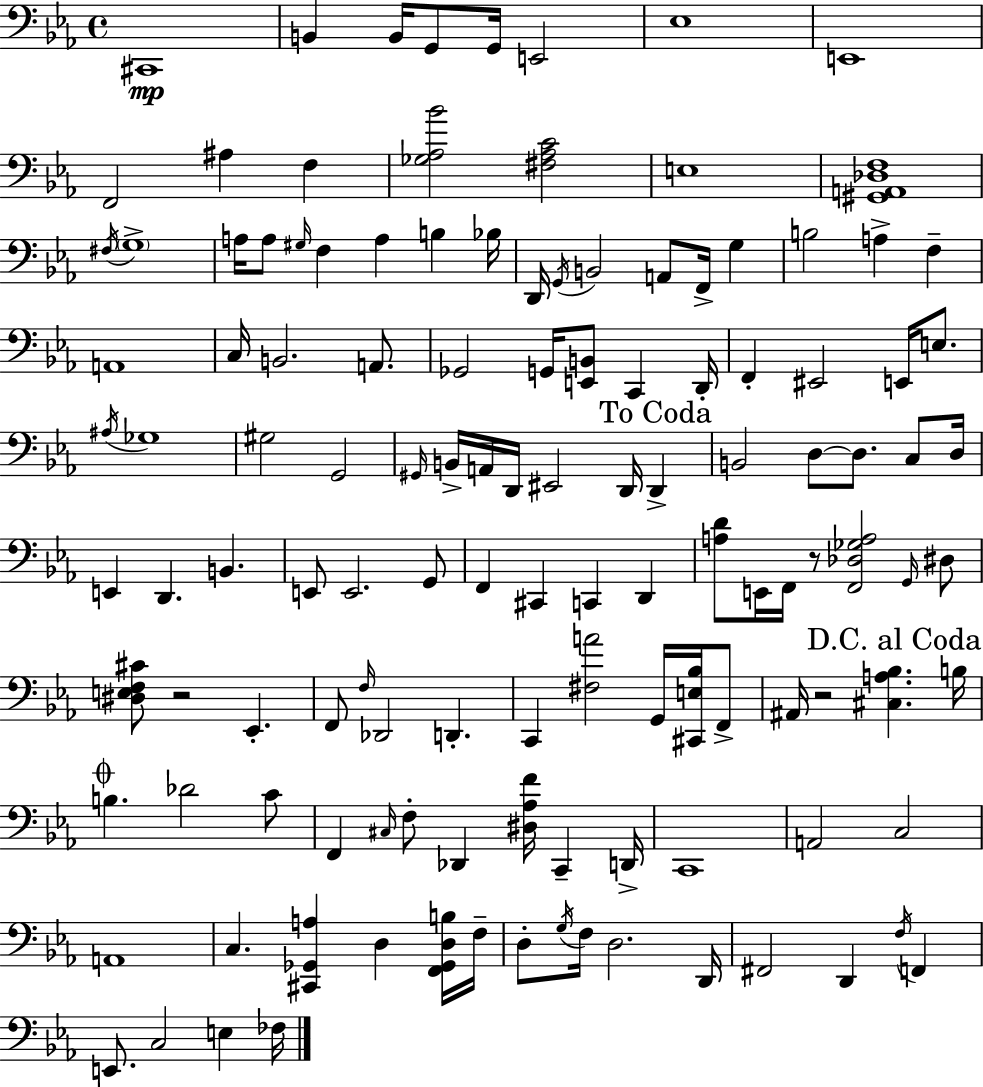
{
  \clef bass
  \time 4/4
  \defaultTimeSignature
  \key c \minor
  cis,1\mp | b,4 b,16 g,8 g,16 e,2 | ees1 | e,1 | \break f,2 ais4 f4 | <ges aes bes'>2 <fis aes c'>2 | e1 | <gis, a, des f>1 | \break \acciaccatura { fis16 } \parenthesize g1-> | a16 a8 \grace { gis16 } f4 a4 b4 bes16 | d,16 \acciaccatura { g,16 } b,2 a,8 f,16-> g4 | b2 a4-> f4-- | \break a,1 | c16 b,2. a,8. | ges,2 g,16 <e, b,>8 c,4 d,16-. | f,4-. eis,2 e,16 e8. | \break \acciaccatura { ais16 } ges1 | gis2 g,2 | \grace { gis,16 } b,16-> a,16 d,16 eis,2 d,16 d,4-> | \once \override Score.RehearsalMark.break-visibility = #begin-of-line-invisible \once \override Score.RehearsalMark.self-alignment-X = #RIGHT \mark "To Coda" b,2 d8~ d8. c8 d16 | \break e,4 d,4. b,4. | e,8 e,2. g,8 | f,4 cis,4 c,4 d,4 | <a d'>8 e,16 f,16 r8 <f, des ges a>2 \grace { g,16 } dis8 | \break <dis e f cis'>8 r2 ees,4.-. | f,8 \grace { f16 } des,2 d,4.-. | c,4 <fis a'>2 g,16 <cis, e bes>16 f,8-> | ais,16 r2 <cis a bes>4. b16 | \break \once \override Score.RehearsalMark.break-visibility = #begin-of-line-invisible \once \override Score.RehearsalMark.self-alignment-X = #RIGHT \mark "D.C. al Coda" <>^\markup { \musicglyph "scripts.coda" } b4. des'2 c'8 | f,4 \grace { cis16 } f8-. des,4 <dis aes f'>16 c,4-- d,16-> | c,1 | a,2 c2 | \break a,1 | c4. <cis, ges, a>4 d4 <f, ges, d b>16 f16-- | d8-. \acciaccatura { g16 } f16 d2. d,16 | fis,2 d,4 \acciaccatura { f16 } f,4 | \break e,8. c2 e4 fes16 | \bar "|."
}